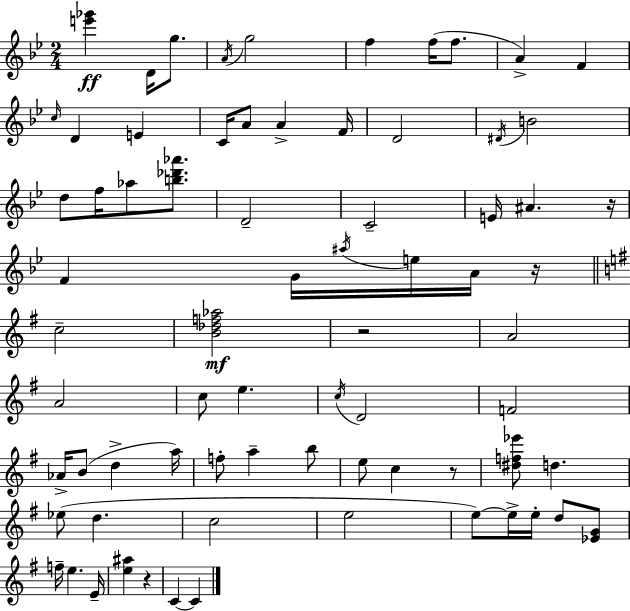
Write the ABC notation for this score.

X:1
T:
M:2/4
L:1/8
K:Gm
!ff![=e'_g']2 D/2 =g3/2 | {/A/2} g4 | f2 (f/2 f3/2 | !accent!A2) F2 |
{c/2} D2 =E2 | C/2 A !accent!A2 F/2 | D4 | {/^D/2} =B4 |
d f/2 _a [=b_d'_a']3/2 | !tenuto!D4 | !tenuto!C4 | =E/2 ^A3 z/2 |
F2 G/2 {/^a/2} =e/2 =A/2 z/2 ||
K:Em
!tenuto!c4 | !mf![B_d=f_a]4 | z4 | A4 |
A4 | c e3 | {/c/2} D4 | =F4 |
!accent!_A/2 (B !accent!d2 =a/2) | .=f !tenuto!a2 b | e c2 z | [^d=f_e'] =d3 |
(_e d3 | c4 | e4 | e-) !accent!e/2 .e/2 d [_EG] |
!tenuto!=f/2 e3 !tenuto!E/2 | [e^a]2 z2 | C2- C2 |]